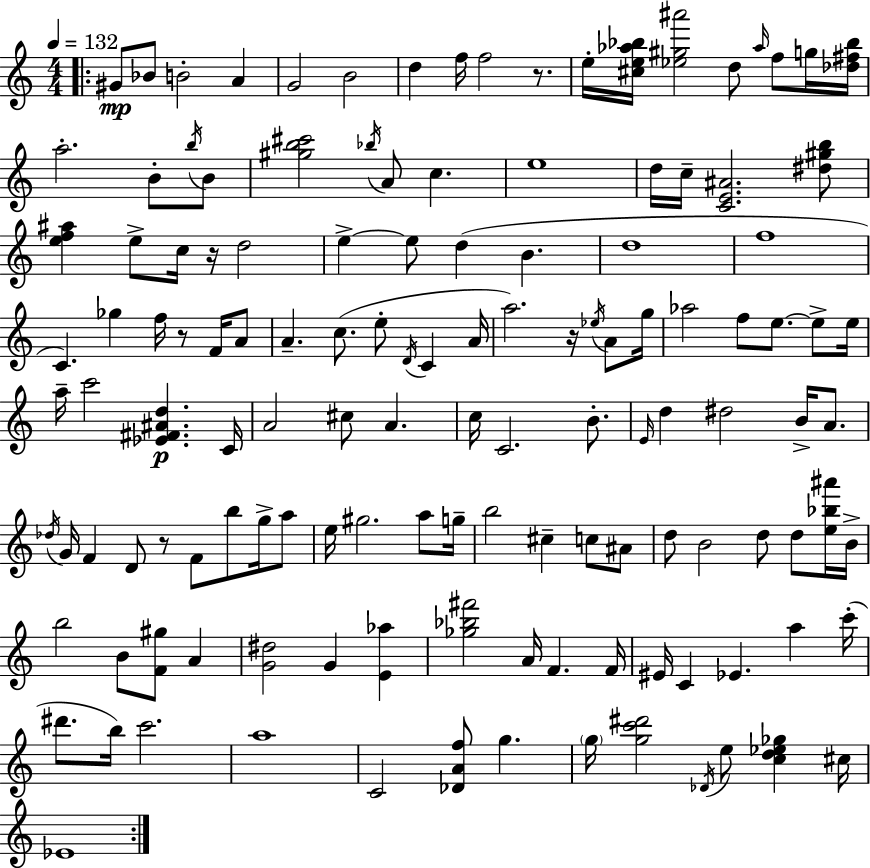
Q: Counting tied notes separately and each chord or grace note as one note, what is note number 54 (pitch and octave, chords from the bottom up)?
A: A4